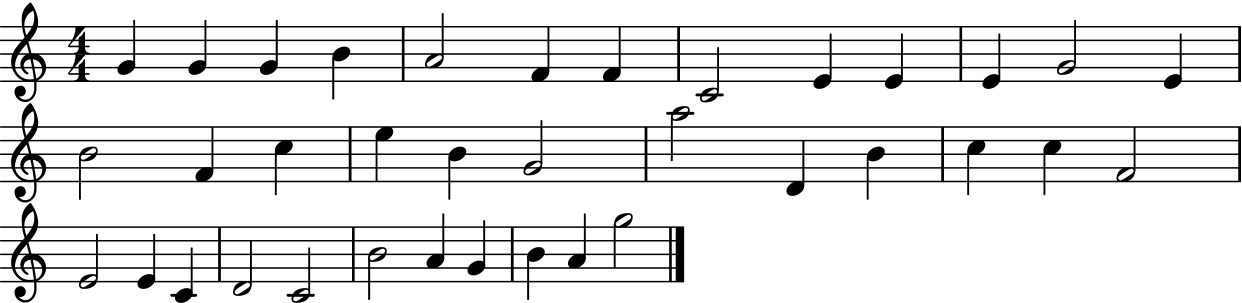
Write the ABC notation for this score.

X:1
T:
M:4/4
L:1/8
K:C
G2 G2 G2 B2 | A4 F2 F2 | C4 E2 E2 | E2 G4 E2 |
B4 F2 c2 | e2 B2 G4 | a4 D2 B2 | c2 c2 F4 |
E4 E2 C2 | D4 C4 | B4 A2 G2 | B2 A2 g4 |]